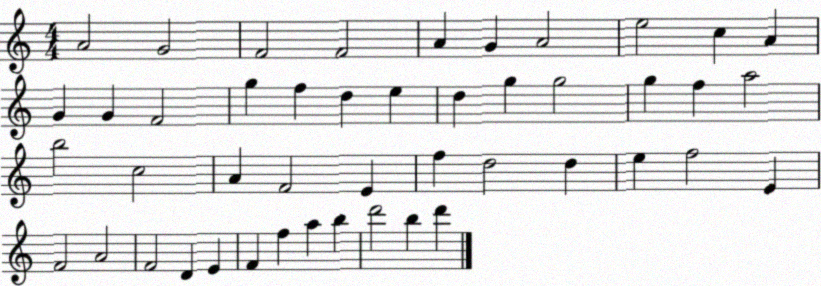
X:1
T:
M:4/4
L:1/8
K:C
A4 G4 | F4 F4 | A2 G2 A4 | e4 c2 A2 |
G2 G2 F4 | g2 f2 d2 e2 | d2 g2 g4 | g2 f2 a4 |
b4 c4 | A2 F4 E2 | f2 d4 d2 | e2 f4 E2 |
F4 A4 | F4 D2 E2 | F2 f2 a2 b2 | d'4 b2 d'2 |]